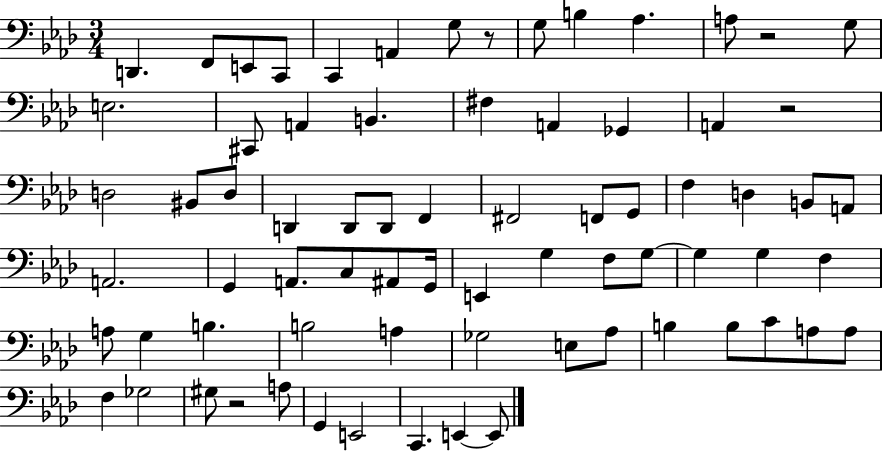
X:1
T:
M:3/4
L:1/8
K:Ab clef=bass
=D,,3 F,, =E,, C,, | C,,2 =A,,2 G, z | G, =B,2 A,3 | =A, z4 G, |
=E,6 | ^C,, =A,,2 =B,,3 | ^F,2 =A,,2 _G,,2 | =A,,2 z4 |
=D,4 ^B,, =D, | =D,,2 =D,, =D,, F,,2 | ^F,,4 =F,, G,, | F,2 =D,2 =B,, =A,, |
=A,,6 | G,,2 =A,,3/2 C, ^A,, G,,/2 | =E,,2 G,2 F, G,- | G,2 G,2 F,2 |
=A, G,2 =B,3 | =B,4 =A,2 | _G,4 =E, A, | =B,2 =B, C =A, =A, |
F,2 _G,4 | ^G, z4 =A, | G,,2 =E,,4 | C,,3 =E,,2- =E,, |]